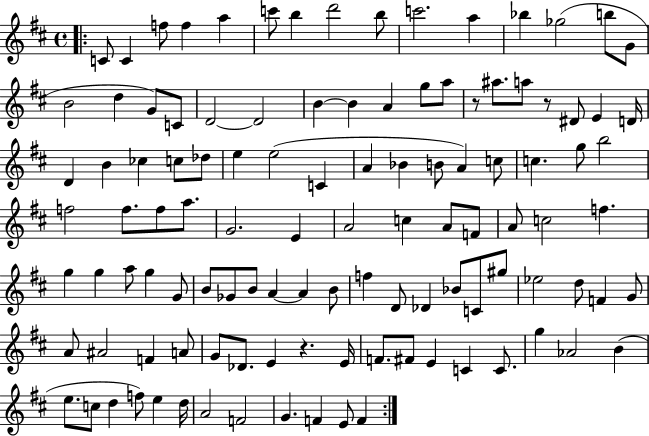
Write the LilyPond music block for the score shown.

{
  \clef treble
  \time 4/4
  \defaultTimeSignature
  \key d \major
  \repeat volta 2 { \bar ".|:" c'8 c'4 f''8 f''4 a''4 | c'''8 b''4 d'''2 b''8 | c'''2. a''4 | bes''4 ges''2( b''8 g'8 | \break b'2 d''4 g'8) c'8 | d'2~ d'2 | b'4~ b'4 a'4 g''8 a''8 | r8 ais''8. a''8 r8 dis'8 e'4 d'16 | \break d'4 b'4 ces''4 c''8 des''8 | e''4 e''2( c'4 | a'4 bes'4 b'8 a'4) c''8 | c''4. g''8 b''2 | \break f''2 f''8. f''8 a''8. | g'2. e'4 | a'2 c''4 a'8 f'8 | a'8 c''2 f''4. | \break g''4 g''4 a''8 g''4 g'8 | b'8 ges'8 b'8 a'4~ a'4 b'8 | f''4 d'8 des'4 bes'8 c'8 gis''8 | ees''2 d''8 f'4 g'8 | \break a'8 ais'2 f'4 a'8 | g'8 des'8. e'4 r4. e'16 | f'8. fis'8 e'4 c'4 c'8. | g''4 aes'2 b'4( | \break e''8. c''8 d''4 f''8) e''4 d''16 | a'2 f'2 | g'4. f'4 e'8 f'4 | }
}